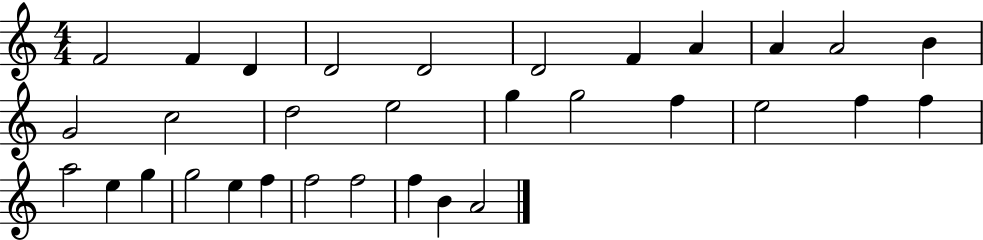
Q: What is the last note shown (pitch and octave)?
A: A4